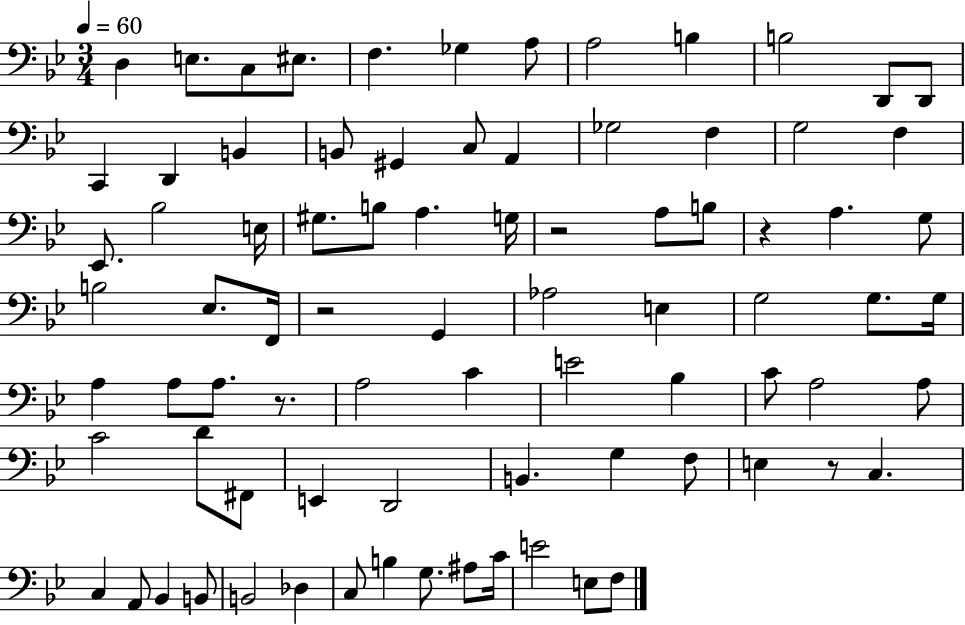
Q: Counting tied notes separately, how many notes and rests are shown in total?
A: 82